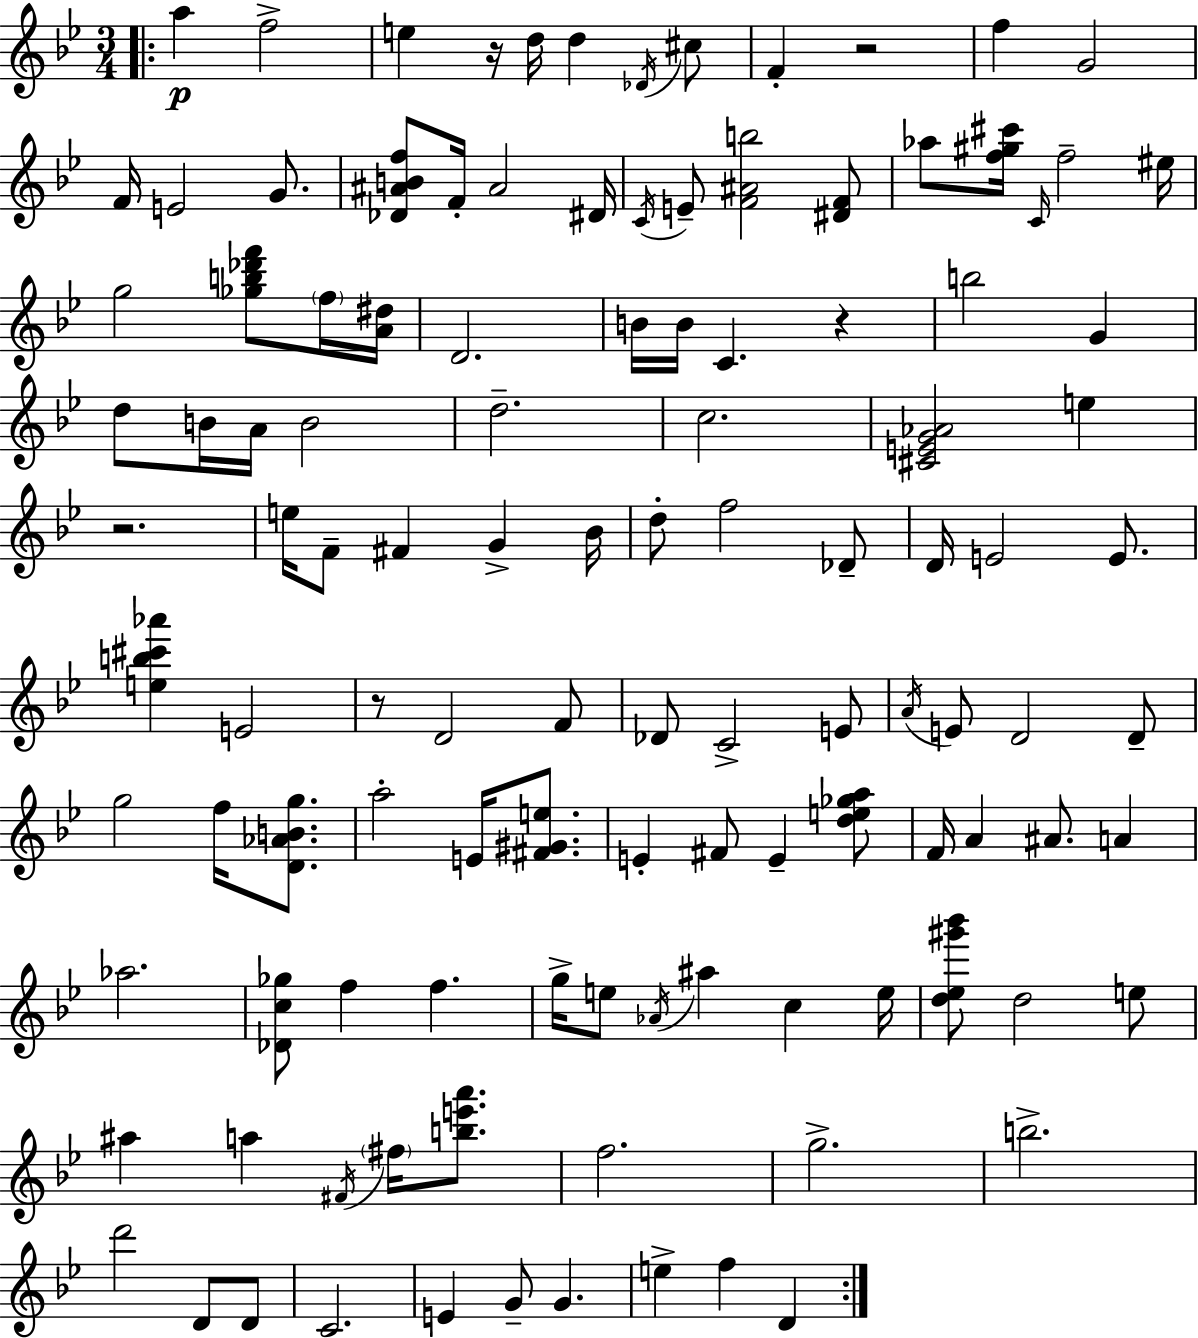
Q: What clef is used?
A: treble